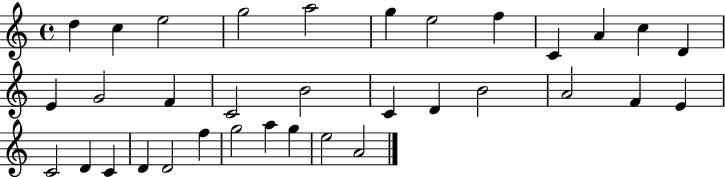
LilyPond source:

{
  \clef treble
  \time 4/4
  \defaultTimeSignature
  \key c \major
  d''4 c''4 e''2 | g''2 a''2 | g''4 e''2 f''4 | c'4 a'4 c''4 d'4 | \break e'4 g'2 f'4 | c'2 b'2 | c'4 d'4 b'2 | a'2 f'4 e'4 | \break c'2 d'4 c'4 | d'4 d'2 f''4 | g''2 a''4 g''4 | e''2 a'2 | \break \bar "|."
}